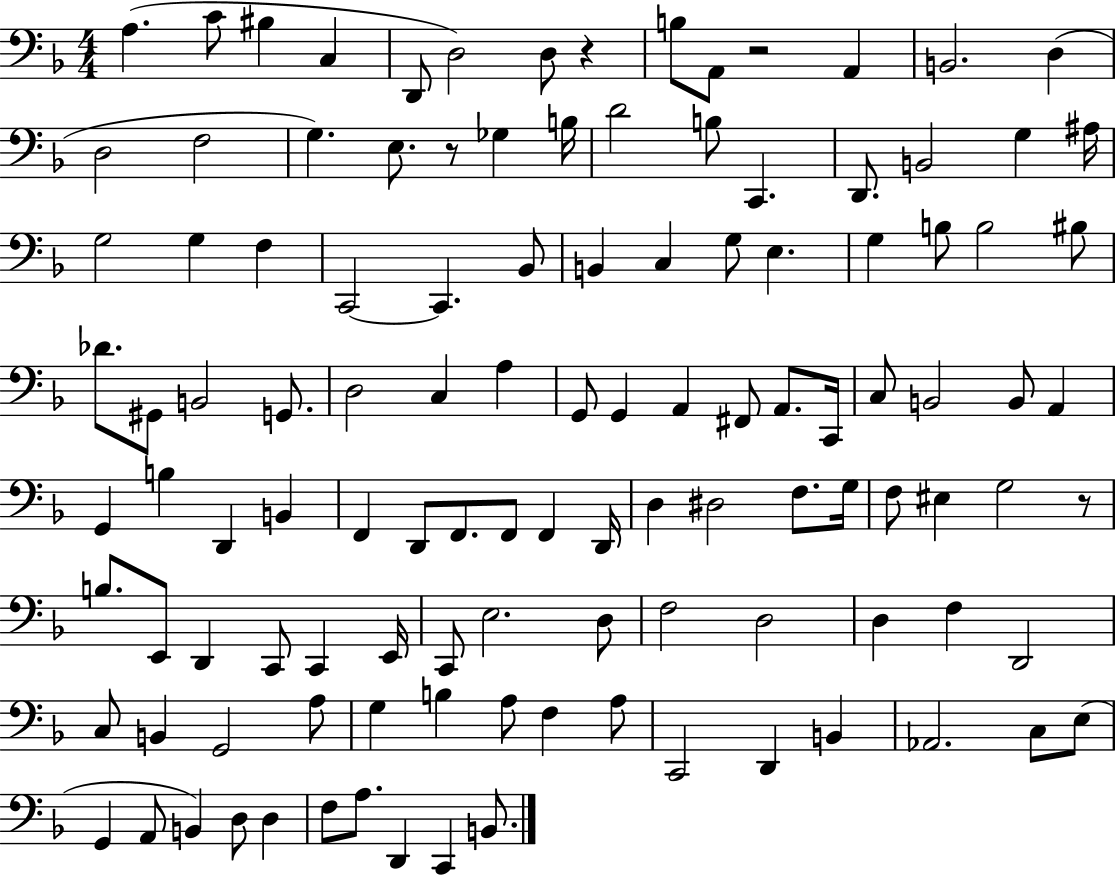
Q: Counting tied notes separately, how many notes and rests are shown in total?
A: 116